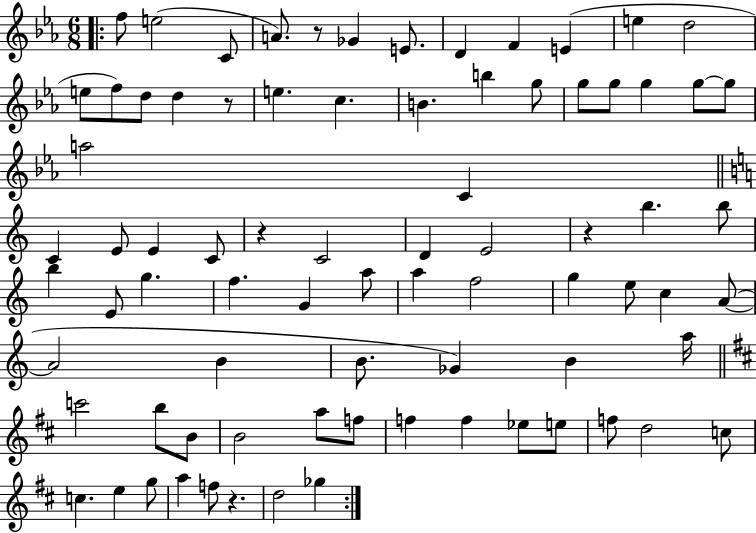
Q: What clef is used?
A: treble